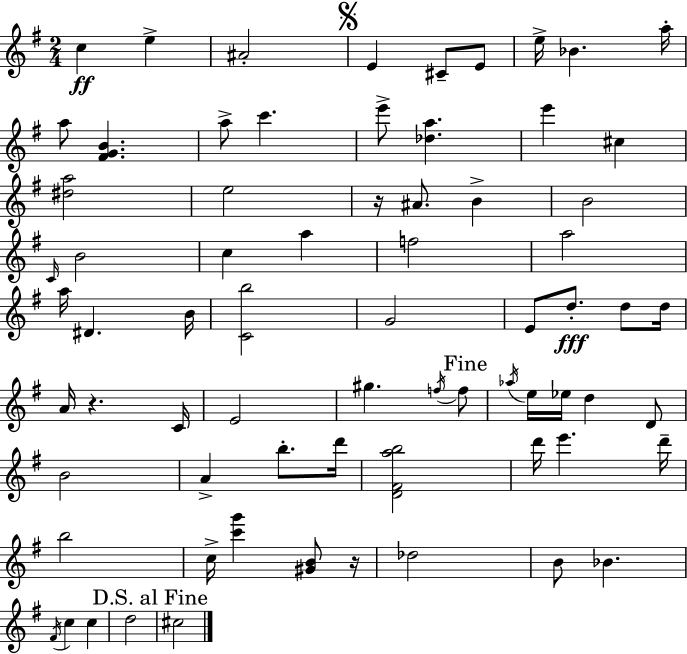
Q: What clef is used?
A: treble